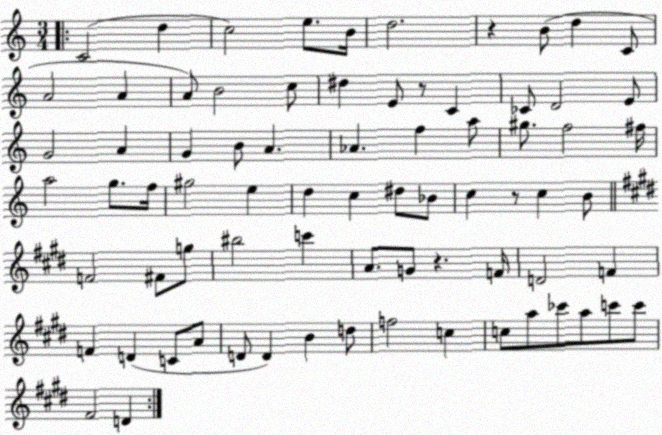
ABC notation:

X:1
T:
M:3/4
L:1/8
K:C
|: (C4 d2 | c4) e3/2 B/2 | d6 | z2 (B d2 C |
A4 A2 | A) B4 c | ^d2 E z C2 | _C D4 E |
G4 A2 | G2 B A3 | _A3 f2 =a | ^g3/2 f4 ^f/2 |
a4 g3/2 f/2 | ^g4 e2 | d2 c2 ^d _B | c2 z c2 B ||
K:E
=F4 ^F =g | ^b4 =c'2 | A3/2 =G z3 =F/2 | =D4 =F2 |
=F2 (=D2 =C A | =D =D2) B2 =d | =f4 =c2 | =c a _c' a =c' =c' |
F4 =D2 :|